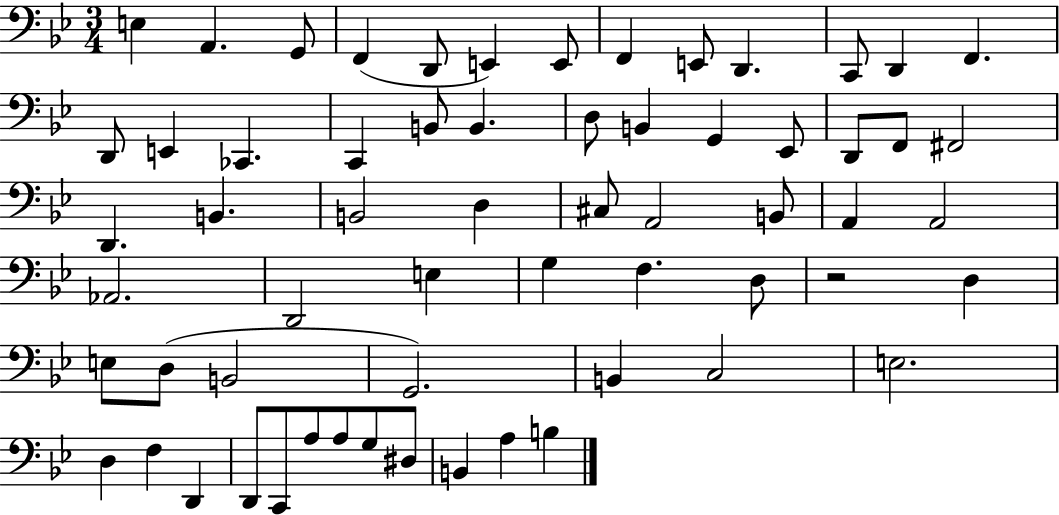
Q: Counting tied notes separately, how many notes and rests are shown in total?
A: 62